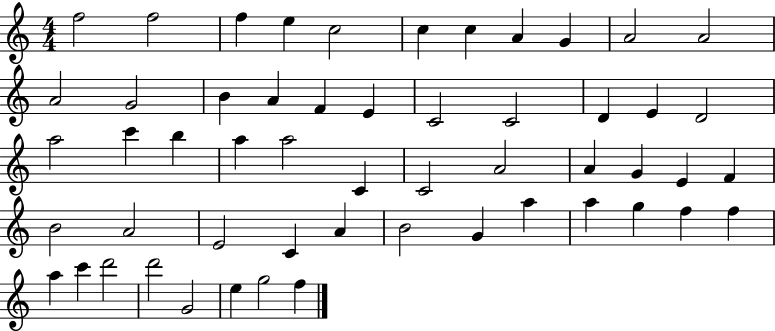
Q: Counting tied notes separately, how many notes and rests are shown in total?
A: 54